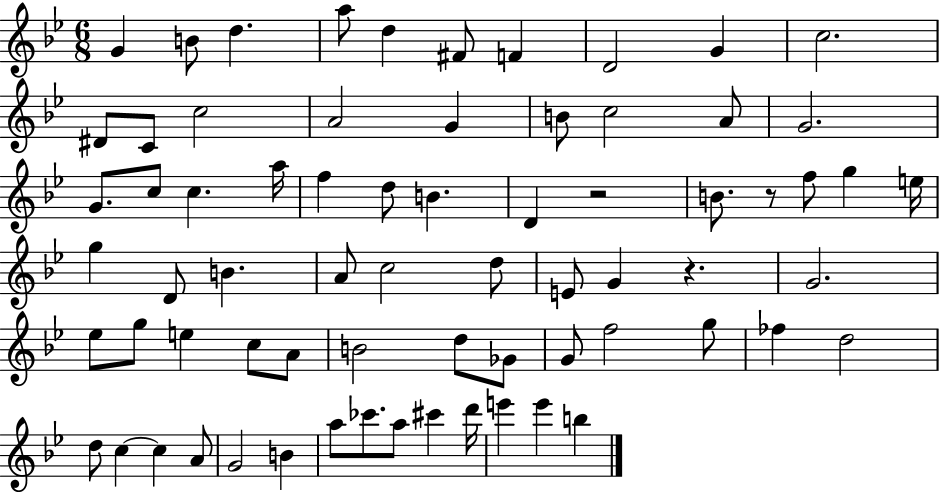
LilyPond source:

{
  \clef treble
  \numericTimeSignature
  \time 6/8
  \key bes \major
  g'4 b'8 d''4. | a''8 d''4 fis'8 f'4 | d'2 g'4 | c''2. | \break dis'8 c'8 c''2 | a'2 g'4 | b'8 c''2 a'8 | g'2. | \break g'8. c''8 c''4. a''16 | f''4 d''8 b'4. | d'4 r2 | b'8. r8 f''8 g''4 e''16 | \break g''4 d'8 b'4. | a'8 c''2 d''8 | e'8 g'4 r4. | g'2. | \break ees''8 g''8 e''4 c''8 a'8 | b'2 d''8 ges'8 | g'8 f''2 g''8 | fes''4 d''2 | \break d''8 c''4~ c''4 a'8 | g'2 b'4 | a''8 ces'''8. a''8 cis'''4 d'''16 | e'''4 e'''4 b''4 | \break \bar "|."
}